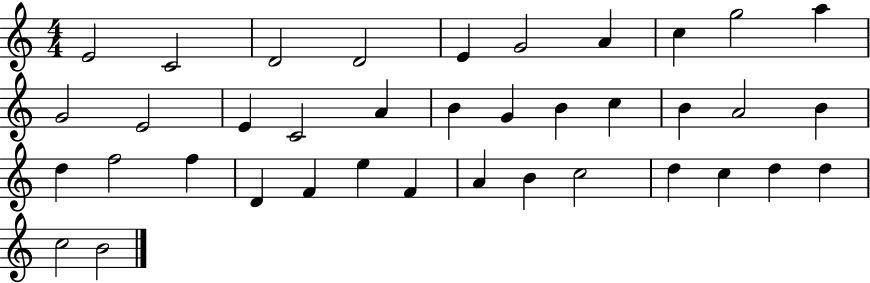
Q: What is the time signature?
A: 4/4